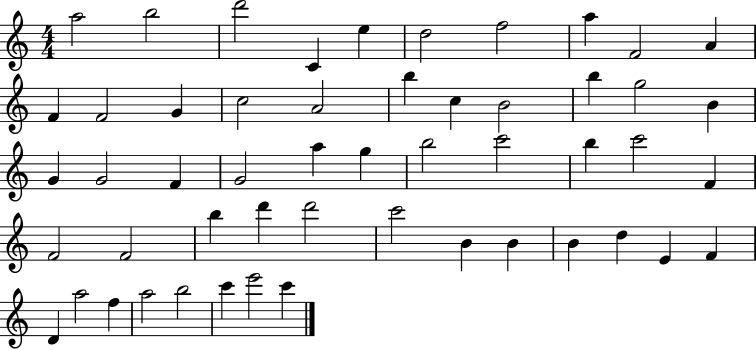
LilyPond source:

{
  \clef treble
  \numericTimeSignature
  \time 4/4
  \key c \major
  a''2 b''2 | d'''2 c'4 e''4 | d''2 f''2 | a''4 f'2 a'4 | \break f'4 f'2 g'4 | c''2 a'2 | b''4 c''4 b'2 | b''4 g''2 b'4 | \break g'4 g'2 f'4 | g'2 a''4 g''4 | b''2 c'''2 | b''4 c'''2 f'4 | \break f'2 f'2 | b''4 d'''4 d'''2 | c'''2 b'4 b'4 | b'4 d''4 e'4 f'4 | \break d'4 a''2 f''4 | a''2 b''2 | c'''4 e'''2 c'''4 | \bar "|."
}